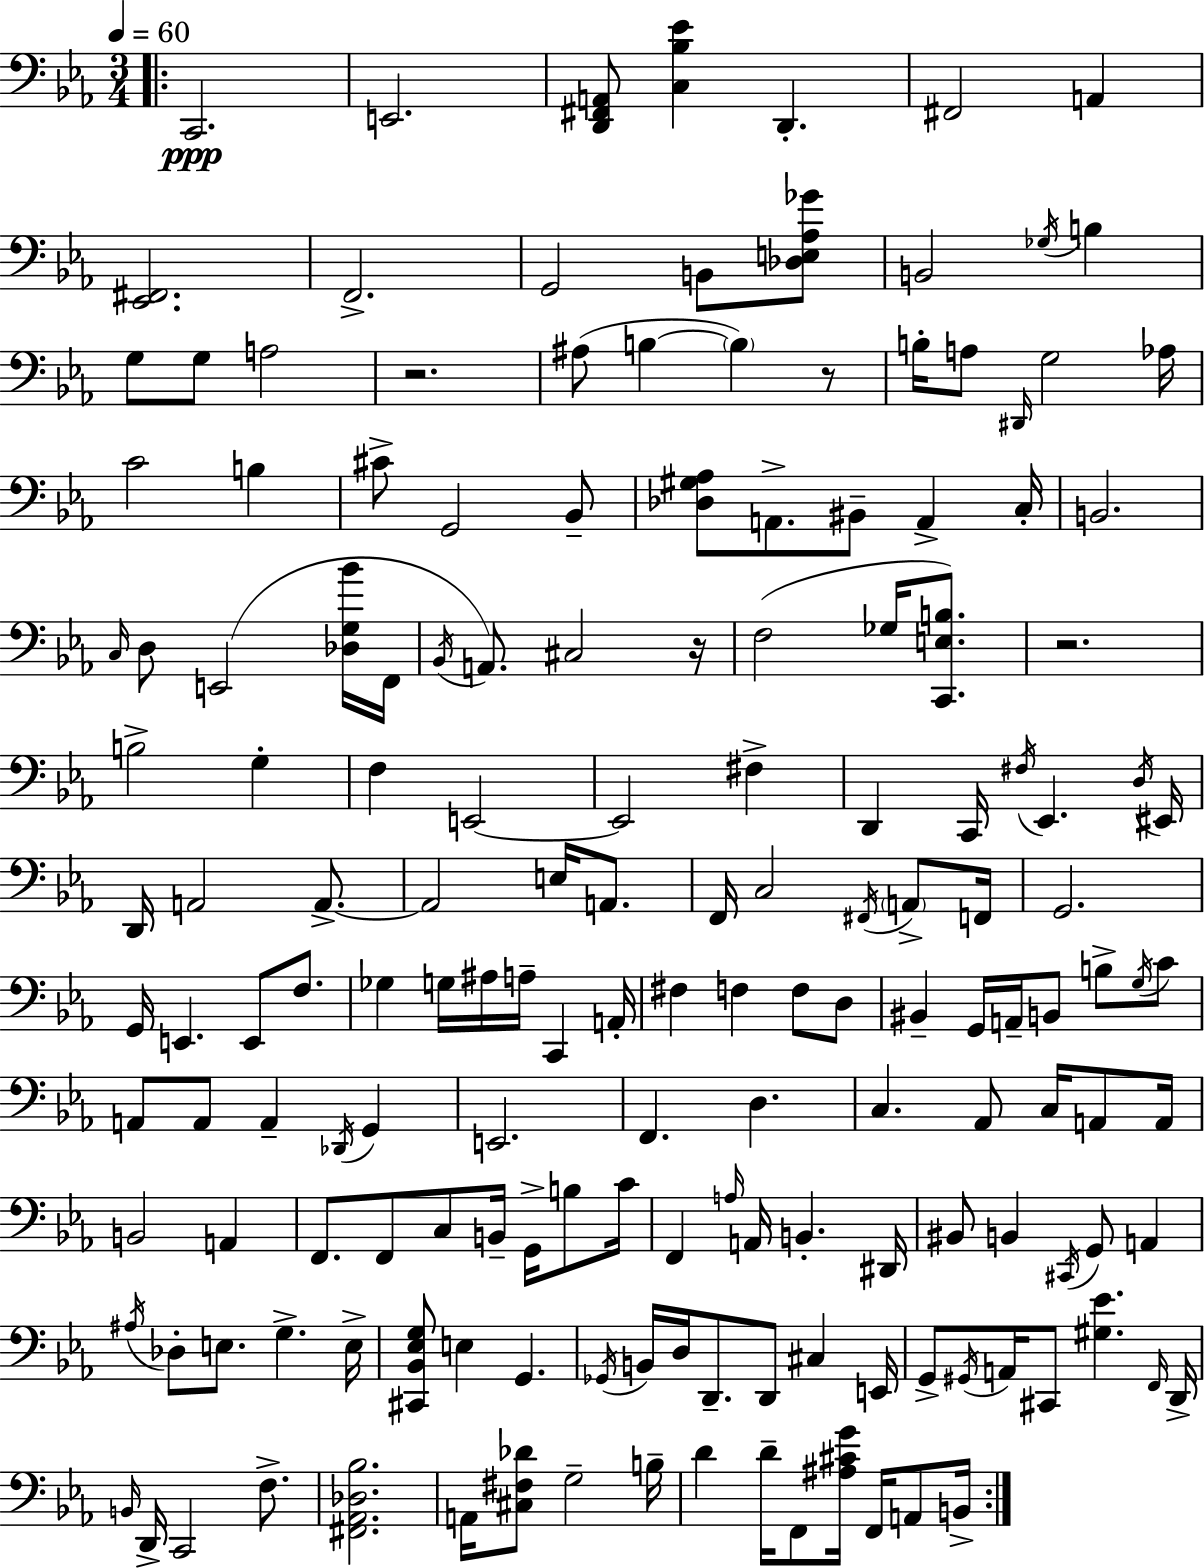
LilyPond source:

{
  \clef bass
  \numericTimeSignature
  \time 3/4
  \key c \minor
  \tempo 4 = 60
  \repeat volta 2 { \bar ".|:" c,2.\ppp | e,2. | <d, fis, a,>8 <c bes ees'>4 d,4.-. | fis,2 a,4 | \break <ees, fis,>2. | f,2.-> | g,2 b,8 <des e aes ges'>8 | b,2 \acciaccatura { ges16 } b4 | \break g8 g8 a2 | r2. | ais8( b4~ \parenthesize b4) r8 | b16-. a8 \grace { dis,16 } g2 aes16 | \break c'2 b4 | cis'8-> g,2 bes,8-- | <des gis aes>8 a,8.-> bis,8-- a,4-> c16-. | b,2. | \break \grace { c16 } d8 e,2( <des g bes'>16 f,16 | \acciaccatura { bes,16 }) a,8. cis2 r16 | f2( ges16 <c, e b>8.) | r2. | \break b2-> g4-. | f4 e,2~ | e,2 fis4-> | d,4 c,16 \acciaccatura { fis16 } ees,4. \acciaccatura { d16 } eis,16 | \break d,16 a,2 a,8.->~ | a,2 e16 a,8. | f,16 c2 \acciaccatura { fis,16 } \parenthesize a,8-> f,16 | g,2. | \break g,16 e,4. e,8 f8. | ges4 g16 ais16 a16-- c,4 a,16-. | fis4 f4 f8 d8 | bis,4-- g,16 a,16-- b,8 b8-> \acciaccatura { g16 } c'8 | \break a,8 a,8 a,4-- \acciaccatura { des,16 } g,4 | e,2. | f,4. d4. | c4. aes,8 c16 a,8 a,16 | \break b,2 a,4 | f,8. f,8 c8 b,16-- g,16-> b8 c'16 | f,4 \grace { a16 } a,16 b,4.-. dis,16 | bis,8 b,4 \acciaccatura { cis,16 } g,8 a,4 | \break \acciaccatura { ais16 } des8-. e8. g4.-> e16-> | <cis, bes, ees g>8 e4 g,4. | \acciaccatura { ges,16 } b,16 d16 d,8.-- d,8 cis4 e,16 | g,8-> \acciaccatura { gis,16 } a,16 cis,8 <gis ees'>4. \grace { f,16 } d,16-> | \break \grace { b,16 } d,16-> c,2 f8.-> | <fis, aes, des bes>2. | a,16 <cis fis des'>8 g2-- b16-- | d'4 d'16-- f,8 <ais cis' g'>16 f,16 a,8 b,16-> | \break }
}